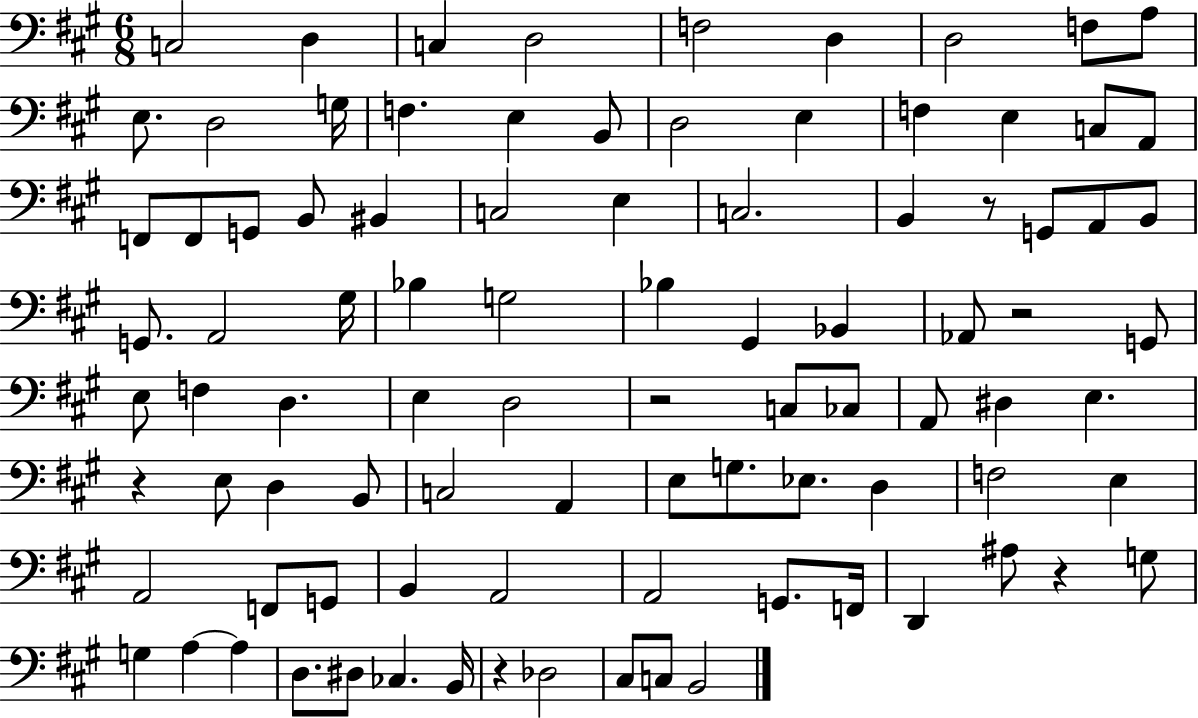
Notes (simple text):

C3/h D3/q C3/q D3/h F3/h D3/q D3/h F3/e A3/e E3/e. D3/h G3/s F3/q. E3/q B2/e D3/h E3/q F3/q E3/q C3/e A2/e F2/e F2/e G2/e B2/e B#2/q C3/h E3/q C3/h. B2/q R/e G2/e A2/e B2/e G2/e. A2/h G#3/s Bb3/q G3/h Bb3/q G#2/q Bb2/q Ab2/e R/h G2/e E3/e F3/q D3/q. E3/q D3/h R/h C3/e Cb3/e A2/e D#3/q E3/q. R/q E3/e D3/q B2/e C3/h A2/q E3/e G3/e. Eb3/e. D3/q F3/h E3/q A2/h F2/e G2/e B2/q A2/h A2/h G2/e. F2/s D2/q A#3/e R/q G3/e G3/q A3/q A3/q D3/e. D#3/e Cb3/q. B2/s R/q Db3/h C#3/e C3/e B2/h